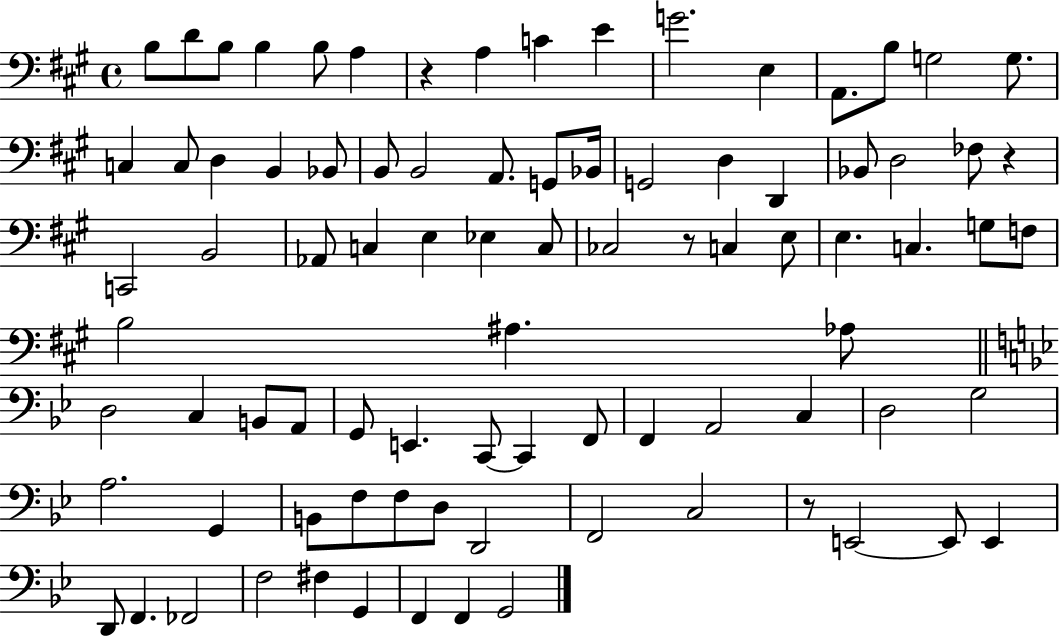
X:1
T:
M:C
L:1/8
K:A clef=bass
B, D B, B,2 B, A,2 | z2 A,2 =C2 E2 | =G6 E,2 | A,,3/2 B, =G,4 =G,3/2 |
=C,2 =C, D,2 B,,2 _B,, | B,, B,,4 A,,3/2 =G,, _B,,/2 | =G,,4 D,2 D,,2 | _B,, D,4 _F, z2 |
=C,,4 B,,4 | _A,, =C,2 E,2 _E,2 =C, | _C,4 z =C,2 E, | E,3 =C,3 =G, =F, |
B,4 ^A,3 _A, ||
K:Bb clef=bass
D,4 C,2 =B,, A,, | G,, =E,,3 C,,- C,,2 F,, | F,,2 A,,4 C,2 | D,4 G,4 |
A,6 G,,2 | =B,, F, F, D, D,,4 | F,,4 C,4 | z =E,,4- =E,, =E,,2 |
D,, F,,3 _F,,4 | F,4 ^F,2 G,,2 | F,,2 F,,2 G,,4 |]